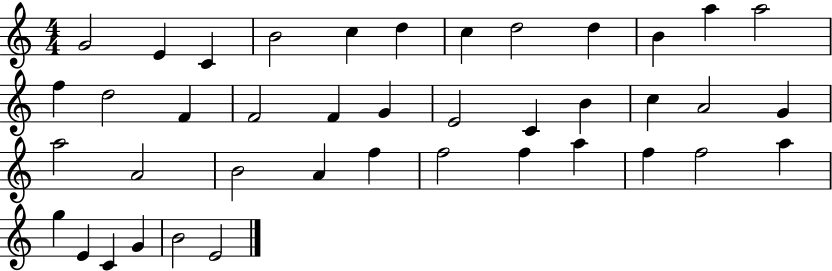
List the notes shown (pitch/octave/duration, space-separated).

G4/h E4/q C4/q B4/h C5/q D5/q C5/q D5/h D5/q B4/q A5/q A5/h F5/q D5/h F4/q F4/h F4/q G4/q E4/h C4/q B4/q C5/q A4/h G4/q A5/h A4/h B4/h A4/q F5/q F5/h F5/q A5/q F5/q F5/h A5/q G5/q E4/q C4/q G4/q B4/h E4/h